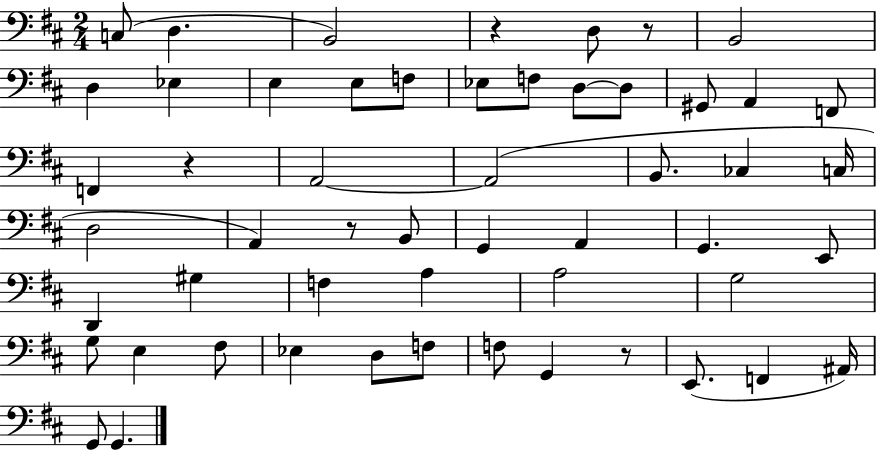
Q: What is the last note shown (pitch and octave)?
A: G2